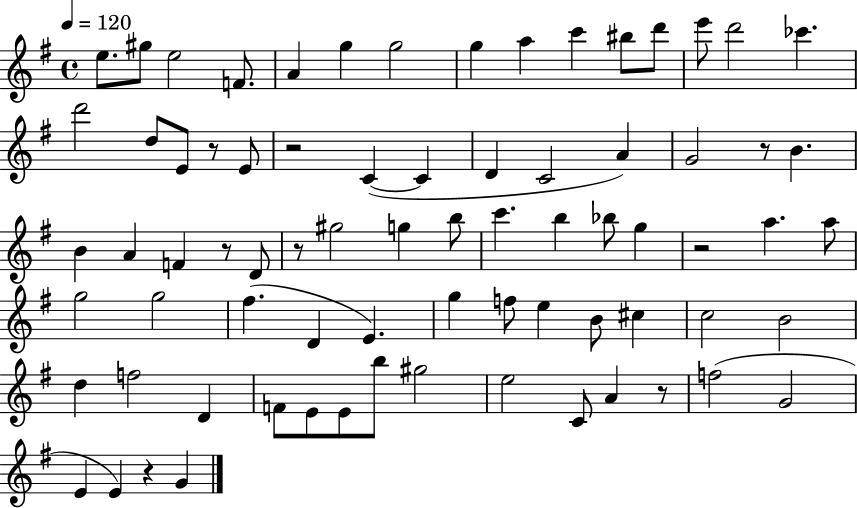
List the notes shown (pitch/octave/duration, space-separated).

E5/e. G#5/e E5/h F4/e. A4/q G5/q G5/h G5/q A5/q C6/q B#5/e D6/e E6/e D6/h Cb6/q. D6/h D5/e E4/e R/e E4/e R/h C4/q C4/q D4/q C4/h A4/q G4/h R/e B4/q. B4/q A4/q F4/q R/e D4/e R/e G#5/h G5/q B5/e C6/q. B5/q Bb5/e G5/q R/h A5/q. A5/e G5/h G5/h F#5/q. D4/q E4/q. G5/q F5/e E5/q B4/e C#5/q C5/h B4/h D5/q F5/h D4/q F4/e E4/e E4/e B5/e G#5/h E5/h C4/e A4/q R/e F5/h G4/h E4/q E4/q R/q G4/q